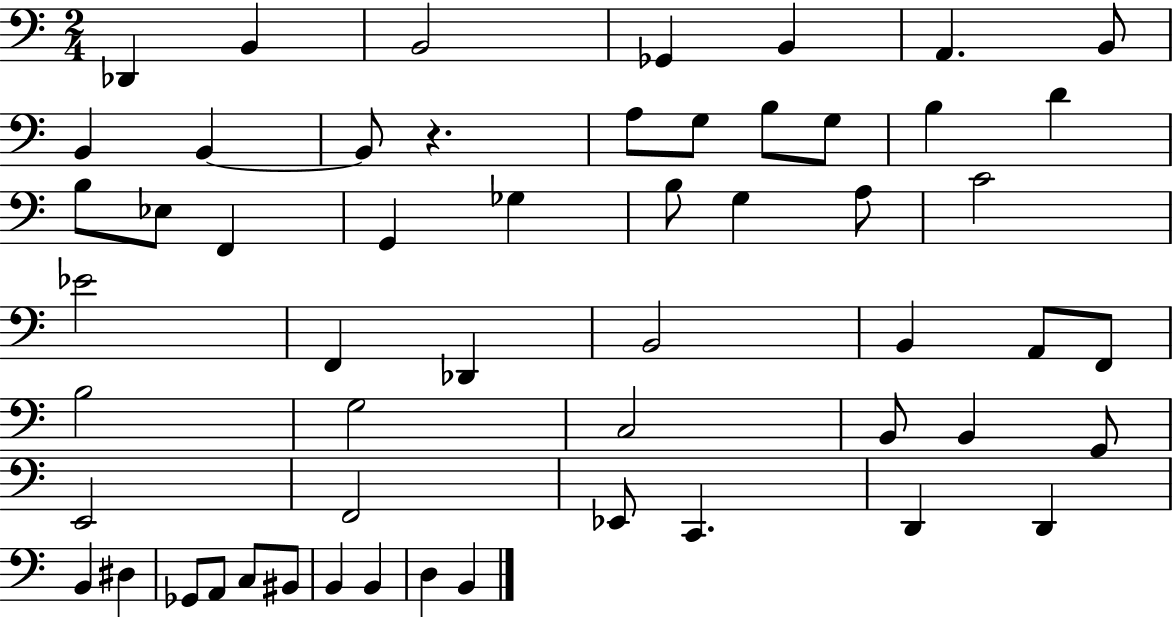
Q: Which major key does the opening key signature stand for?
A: C major